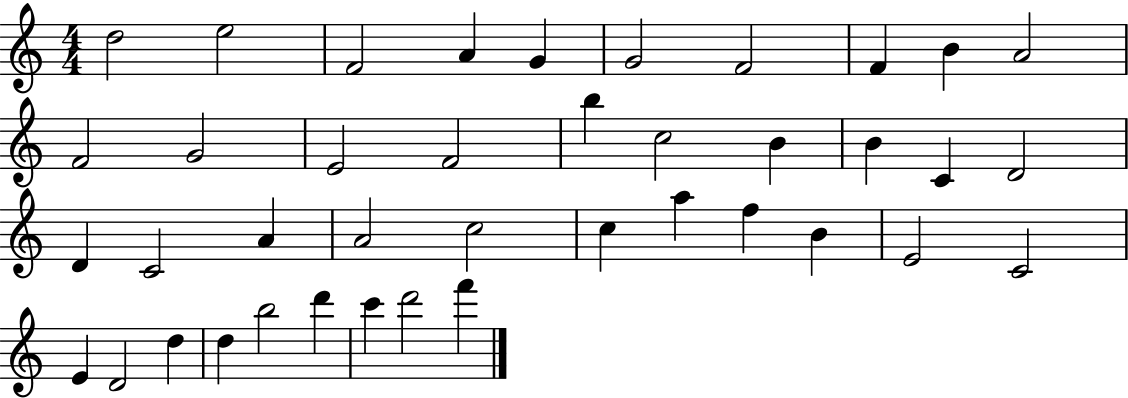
D5/h E5/h F4/h A4/q G4/q G4/h F4/h F4/q B4/q A4/h F4/h G4/h E4/h F4/h B5/q C5/h B4/q B4/q C4/q D4/h D4/q C4/h A4/q A4/h C5/h C5/q A5/q F5/q B4/q E4/h C4/h E4/q D4/h D5/q D5/q B5/h D6/q C6/q D6/h F6/q